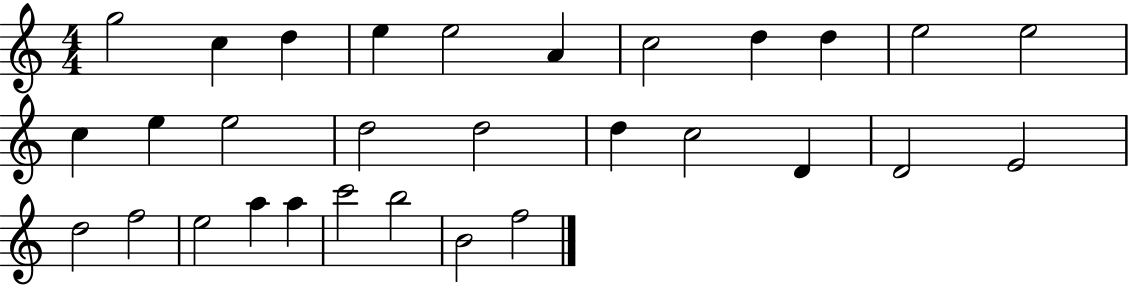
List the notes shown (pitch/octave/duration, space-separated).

G5/h C5/q D5/q E5/q E5/h A4/q C5/h D5/q D5/q E5/h E5/h C5/q E5/q E5/h D5/h D5/h D5/q C5/h D4/q D4/h E4/h D5/h F5/h E5/h A5/q A5/q C6/h B5/h B4/h F5/h